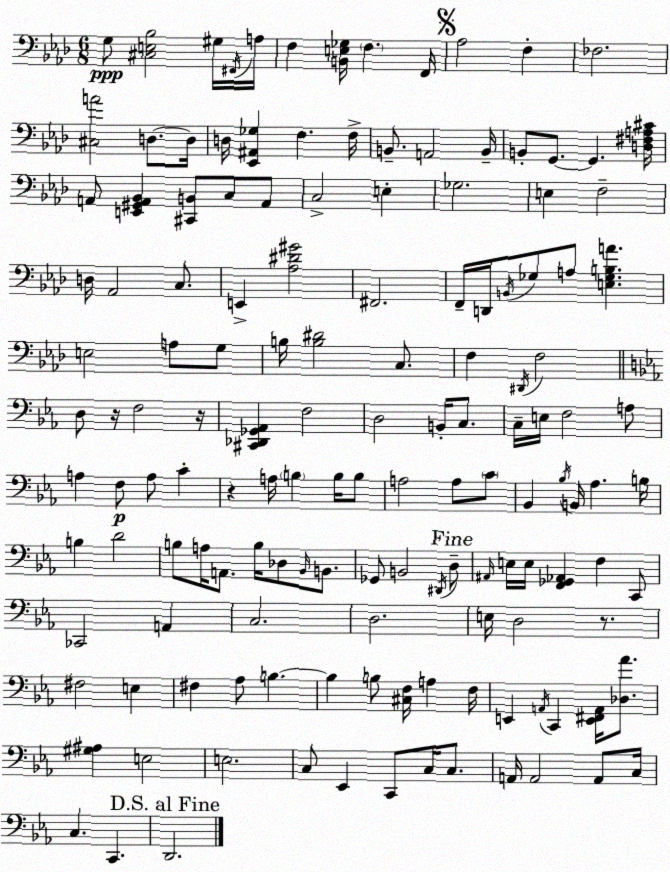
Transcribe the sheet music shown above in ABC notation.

X:1
T:
M:6/8
L:1/8
K:Ab clef=bass
!ppp!G, [^C,=E,B,]4 ^G,/2 {/^F,,/2} =A,/2 | F,2 [=B,,=E,_G,]/2 F,3 F,,/2 !segno!| A,4 .F,2 | _F,6 |
[^C,=A]4 =D,3/2- =D,/2 | =D,/2 [E,,^A,,_G,]2 F,3 !accent!F,/2 | !tenuto!=B,,3/2 =A,,4 !tenuto!=B,,/2 | .=B,, G,,3/2- G,,3 [=D,^F,=A,^C]/2 |
=A,, [=E,,^G,,=A,,B,,]2 [^C,,=B,,] =C, =A,, | !accent!C,4 .=E,2 | _G,6 | =E,2 !tenuto!F,4 |
=D,/2 A,,4 C,3/2 | !accent!=E,,2 [A,^D^G]4 | ^F,,6 | !tenuto!F,,/2 =D,,/2 {/=B,,/2} _G, =A, [=E,_G,=B,=A]3 |
=E,4 =A, G, | =B,/2 [=B,^D]4 C,3/2 | F,2 {/^D,,/2} F,4 ||
K:Cm clef=bass
D, z/2 F,4 z/2 | [^C,,_D,,_G,,A,,]2 F,4 | D,4 .=B,,/2 C,3/2 | !tenuto!C,/2 =E,/2 F,4 =A, |
=A,2 !p!F, =A, .C2 | z2 =A,/2 =B,2 =B,/2 =B, | =A,4 =A, C | B,,2 {/B,/2} =B,,/2 A,3 =B,/2 |
=B,2 D4 | =B, =A,/2 =A,,3/2 =B,/2 _D, {_B,,/2} =B,,3/2 | _G,, =B,,4 {/^D,,/2} !tenuto!=D, "^Fine"| {^A,,/2} =E,/2 =E,/2 [F,,_G,,_A,,]2 F,2 C,, |
_C,,4 =A,,2 | C,6 | D,6 | =E,/2 D,4 z3/2 |
^F,4 =E,2 | ^F,2 A, =B,3- | =B,2 =B, [^C,F,]/2 =A,2 F,/2 | =E,,2 {/=A,,/2} C,,2 [=E,,^F,,=A,,]/2 [_D,_A]3/2 |
[^G,^A,]2 =E,4 | =E,6 | C, E,,2 C,, C,/2 C,3/2 | =A,,/2 =A,,4 =A,, C,/2 |
C,3 C,,3 | D,,6 "^D.S. al Fine"|]